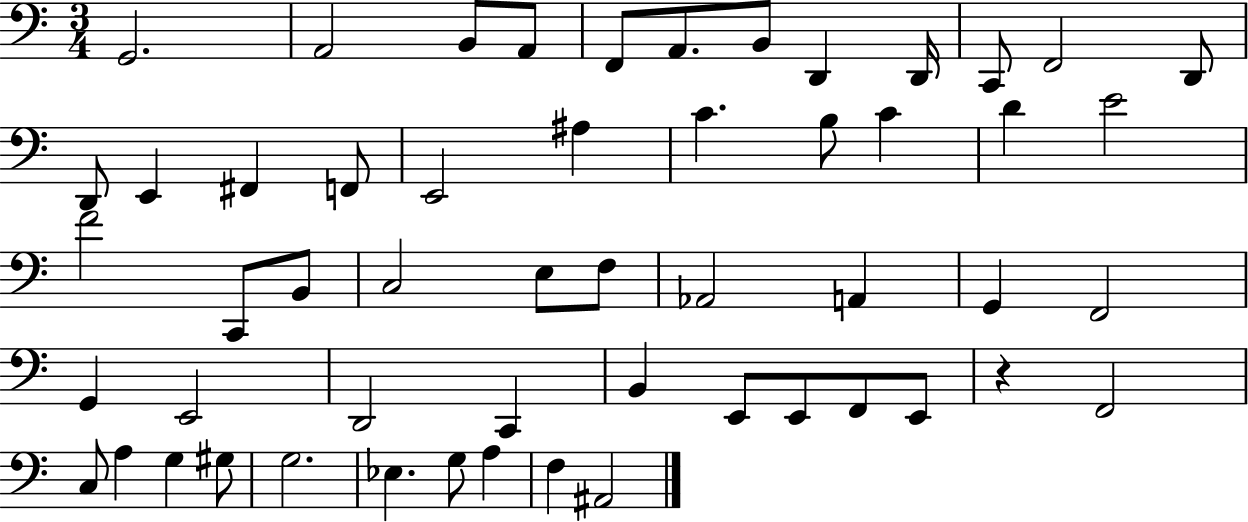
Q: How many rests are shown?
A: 1